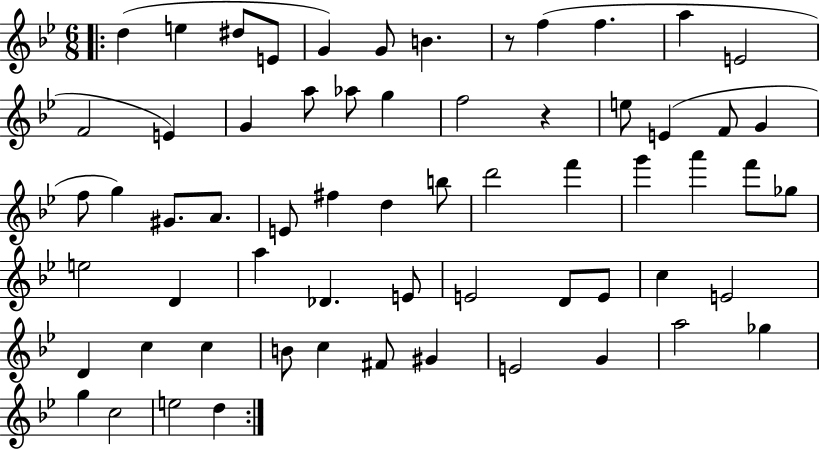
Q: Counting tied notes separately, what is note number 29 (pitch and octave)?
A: D5